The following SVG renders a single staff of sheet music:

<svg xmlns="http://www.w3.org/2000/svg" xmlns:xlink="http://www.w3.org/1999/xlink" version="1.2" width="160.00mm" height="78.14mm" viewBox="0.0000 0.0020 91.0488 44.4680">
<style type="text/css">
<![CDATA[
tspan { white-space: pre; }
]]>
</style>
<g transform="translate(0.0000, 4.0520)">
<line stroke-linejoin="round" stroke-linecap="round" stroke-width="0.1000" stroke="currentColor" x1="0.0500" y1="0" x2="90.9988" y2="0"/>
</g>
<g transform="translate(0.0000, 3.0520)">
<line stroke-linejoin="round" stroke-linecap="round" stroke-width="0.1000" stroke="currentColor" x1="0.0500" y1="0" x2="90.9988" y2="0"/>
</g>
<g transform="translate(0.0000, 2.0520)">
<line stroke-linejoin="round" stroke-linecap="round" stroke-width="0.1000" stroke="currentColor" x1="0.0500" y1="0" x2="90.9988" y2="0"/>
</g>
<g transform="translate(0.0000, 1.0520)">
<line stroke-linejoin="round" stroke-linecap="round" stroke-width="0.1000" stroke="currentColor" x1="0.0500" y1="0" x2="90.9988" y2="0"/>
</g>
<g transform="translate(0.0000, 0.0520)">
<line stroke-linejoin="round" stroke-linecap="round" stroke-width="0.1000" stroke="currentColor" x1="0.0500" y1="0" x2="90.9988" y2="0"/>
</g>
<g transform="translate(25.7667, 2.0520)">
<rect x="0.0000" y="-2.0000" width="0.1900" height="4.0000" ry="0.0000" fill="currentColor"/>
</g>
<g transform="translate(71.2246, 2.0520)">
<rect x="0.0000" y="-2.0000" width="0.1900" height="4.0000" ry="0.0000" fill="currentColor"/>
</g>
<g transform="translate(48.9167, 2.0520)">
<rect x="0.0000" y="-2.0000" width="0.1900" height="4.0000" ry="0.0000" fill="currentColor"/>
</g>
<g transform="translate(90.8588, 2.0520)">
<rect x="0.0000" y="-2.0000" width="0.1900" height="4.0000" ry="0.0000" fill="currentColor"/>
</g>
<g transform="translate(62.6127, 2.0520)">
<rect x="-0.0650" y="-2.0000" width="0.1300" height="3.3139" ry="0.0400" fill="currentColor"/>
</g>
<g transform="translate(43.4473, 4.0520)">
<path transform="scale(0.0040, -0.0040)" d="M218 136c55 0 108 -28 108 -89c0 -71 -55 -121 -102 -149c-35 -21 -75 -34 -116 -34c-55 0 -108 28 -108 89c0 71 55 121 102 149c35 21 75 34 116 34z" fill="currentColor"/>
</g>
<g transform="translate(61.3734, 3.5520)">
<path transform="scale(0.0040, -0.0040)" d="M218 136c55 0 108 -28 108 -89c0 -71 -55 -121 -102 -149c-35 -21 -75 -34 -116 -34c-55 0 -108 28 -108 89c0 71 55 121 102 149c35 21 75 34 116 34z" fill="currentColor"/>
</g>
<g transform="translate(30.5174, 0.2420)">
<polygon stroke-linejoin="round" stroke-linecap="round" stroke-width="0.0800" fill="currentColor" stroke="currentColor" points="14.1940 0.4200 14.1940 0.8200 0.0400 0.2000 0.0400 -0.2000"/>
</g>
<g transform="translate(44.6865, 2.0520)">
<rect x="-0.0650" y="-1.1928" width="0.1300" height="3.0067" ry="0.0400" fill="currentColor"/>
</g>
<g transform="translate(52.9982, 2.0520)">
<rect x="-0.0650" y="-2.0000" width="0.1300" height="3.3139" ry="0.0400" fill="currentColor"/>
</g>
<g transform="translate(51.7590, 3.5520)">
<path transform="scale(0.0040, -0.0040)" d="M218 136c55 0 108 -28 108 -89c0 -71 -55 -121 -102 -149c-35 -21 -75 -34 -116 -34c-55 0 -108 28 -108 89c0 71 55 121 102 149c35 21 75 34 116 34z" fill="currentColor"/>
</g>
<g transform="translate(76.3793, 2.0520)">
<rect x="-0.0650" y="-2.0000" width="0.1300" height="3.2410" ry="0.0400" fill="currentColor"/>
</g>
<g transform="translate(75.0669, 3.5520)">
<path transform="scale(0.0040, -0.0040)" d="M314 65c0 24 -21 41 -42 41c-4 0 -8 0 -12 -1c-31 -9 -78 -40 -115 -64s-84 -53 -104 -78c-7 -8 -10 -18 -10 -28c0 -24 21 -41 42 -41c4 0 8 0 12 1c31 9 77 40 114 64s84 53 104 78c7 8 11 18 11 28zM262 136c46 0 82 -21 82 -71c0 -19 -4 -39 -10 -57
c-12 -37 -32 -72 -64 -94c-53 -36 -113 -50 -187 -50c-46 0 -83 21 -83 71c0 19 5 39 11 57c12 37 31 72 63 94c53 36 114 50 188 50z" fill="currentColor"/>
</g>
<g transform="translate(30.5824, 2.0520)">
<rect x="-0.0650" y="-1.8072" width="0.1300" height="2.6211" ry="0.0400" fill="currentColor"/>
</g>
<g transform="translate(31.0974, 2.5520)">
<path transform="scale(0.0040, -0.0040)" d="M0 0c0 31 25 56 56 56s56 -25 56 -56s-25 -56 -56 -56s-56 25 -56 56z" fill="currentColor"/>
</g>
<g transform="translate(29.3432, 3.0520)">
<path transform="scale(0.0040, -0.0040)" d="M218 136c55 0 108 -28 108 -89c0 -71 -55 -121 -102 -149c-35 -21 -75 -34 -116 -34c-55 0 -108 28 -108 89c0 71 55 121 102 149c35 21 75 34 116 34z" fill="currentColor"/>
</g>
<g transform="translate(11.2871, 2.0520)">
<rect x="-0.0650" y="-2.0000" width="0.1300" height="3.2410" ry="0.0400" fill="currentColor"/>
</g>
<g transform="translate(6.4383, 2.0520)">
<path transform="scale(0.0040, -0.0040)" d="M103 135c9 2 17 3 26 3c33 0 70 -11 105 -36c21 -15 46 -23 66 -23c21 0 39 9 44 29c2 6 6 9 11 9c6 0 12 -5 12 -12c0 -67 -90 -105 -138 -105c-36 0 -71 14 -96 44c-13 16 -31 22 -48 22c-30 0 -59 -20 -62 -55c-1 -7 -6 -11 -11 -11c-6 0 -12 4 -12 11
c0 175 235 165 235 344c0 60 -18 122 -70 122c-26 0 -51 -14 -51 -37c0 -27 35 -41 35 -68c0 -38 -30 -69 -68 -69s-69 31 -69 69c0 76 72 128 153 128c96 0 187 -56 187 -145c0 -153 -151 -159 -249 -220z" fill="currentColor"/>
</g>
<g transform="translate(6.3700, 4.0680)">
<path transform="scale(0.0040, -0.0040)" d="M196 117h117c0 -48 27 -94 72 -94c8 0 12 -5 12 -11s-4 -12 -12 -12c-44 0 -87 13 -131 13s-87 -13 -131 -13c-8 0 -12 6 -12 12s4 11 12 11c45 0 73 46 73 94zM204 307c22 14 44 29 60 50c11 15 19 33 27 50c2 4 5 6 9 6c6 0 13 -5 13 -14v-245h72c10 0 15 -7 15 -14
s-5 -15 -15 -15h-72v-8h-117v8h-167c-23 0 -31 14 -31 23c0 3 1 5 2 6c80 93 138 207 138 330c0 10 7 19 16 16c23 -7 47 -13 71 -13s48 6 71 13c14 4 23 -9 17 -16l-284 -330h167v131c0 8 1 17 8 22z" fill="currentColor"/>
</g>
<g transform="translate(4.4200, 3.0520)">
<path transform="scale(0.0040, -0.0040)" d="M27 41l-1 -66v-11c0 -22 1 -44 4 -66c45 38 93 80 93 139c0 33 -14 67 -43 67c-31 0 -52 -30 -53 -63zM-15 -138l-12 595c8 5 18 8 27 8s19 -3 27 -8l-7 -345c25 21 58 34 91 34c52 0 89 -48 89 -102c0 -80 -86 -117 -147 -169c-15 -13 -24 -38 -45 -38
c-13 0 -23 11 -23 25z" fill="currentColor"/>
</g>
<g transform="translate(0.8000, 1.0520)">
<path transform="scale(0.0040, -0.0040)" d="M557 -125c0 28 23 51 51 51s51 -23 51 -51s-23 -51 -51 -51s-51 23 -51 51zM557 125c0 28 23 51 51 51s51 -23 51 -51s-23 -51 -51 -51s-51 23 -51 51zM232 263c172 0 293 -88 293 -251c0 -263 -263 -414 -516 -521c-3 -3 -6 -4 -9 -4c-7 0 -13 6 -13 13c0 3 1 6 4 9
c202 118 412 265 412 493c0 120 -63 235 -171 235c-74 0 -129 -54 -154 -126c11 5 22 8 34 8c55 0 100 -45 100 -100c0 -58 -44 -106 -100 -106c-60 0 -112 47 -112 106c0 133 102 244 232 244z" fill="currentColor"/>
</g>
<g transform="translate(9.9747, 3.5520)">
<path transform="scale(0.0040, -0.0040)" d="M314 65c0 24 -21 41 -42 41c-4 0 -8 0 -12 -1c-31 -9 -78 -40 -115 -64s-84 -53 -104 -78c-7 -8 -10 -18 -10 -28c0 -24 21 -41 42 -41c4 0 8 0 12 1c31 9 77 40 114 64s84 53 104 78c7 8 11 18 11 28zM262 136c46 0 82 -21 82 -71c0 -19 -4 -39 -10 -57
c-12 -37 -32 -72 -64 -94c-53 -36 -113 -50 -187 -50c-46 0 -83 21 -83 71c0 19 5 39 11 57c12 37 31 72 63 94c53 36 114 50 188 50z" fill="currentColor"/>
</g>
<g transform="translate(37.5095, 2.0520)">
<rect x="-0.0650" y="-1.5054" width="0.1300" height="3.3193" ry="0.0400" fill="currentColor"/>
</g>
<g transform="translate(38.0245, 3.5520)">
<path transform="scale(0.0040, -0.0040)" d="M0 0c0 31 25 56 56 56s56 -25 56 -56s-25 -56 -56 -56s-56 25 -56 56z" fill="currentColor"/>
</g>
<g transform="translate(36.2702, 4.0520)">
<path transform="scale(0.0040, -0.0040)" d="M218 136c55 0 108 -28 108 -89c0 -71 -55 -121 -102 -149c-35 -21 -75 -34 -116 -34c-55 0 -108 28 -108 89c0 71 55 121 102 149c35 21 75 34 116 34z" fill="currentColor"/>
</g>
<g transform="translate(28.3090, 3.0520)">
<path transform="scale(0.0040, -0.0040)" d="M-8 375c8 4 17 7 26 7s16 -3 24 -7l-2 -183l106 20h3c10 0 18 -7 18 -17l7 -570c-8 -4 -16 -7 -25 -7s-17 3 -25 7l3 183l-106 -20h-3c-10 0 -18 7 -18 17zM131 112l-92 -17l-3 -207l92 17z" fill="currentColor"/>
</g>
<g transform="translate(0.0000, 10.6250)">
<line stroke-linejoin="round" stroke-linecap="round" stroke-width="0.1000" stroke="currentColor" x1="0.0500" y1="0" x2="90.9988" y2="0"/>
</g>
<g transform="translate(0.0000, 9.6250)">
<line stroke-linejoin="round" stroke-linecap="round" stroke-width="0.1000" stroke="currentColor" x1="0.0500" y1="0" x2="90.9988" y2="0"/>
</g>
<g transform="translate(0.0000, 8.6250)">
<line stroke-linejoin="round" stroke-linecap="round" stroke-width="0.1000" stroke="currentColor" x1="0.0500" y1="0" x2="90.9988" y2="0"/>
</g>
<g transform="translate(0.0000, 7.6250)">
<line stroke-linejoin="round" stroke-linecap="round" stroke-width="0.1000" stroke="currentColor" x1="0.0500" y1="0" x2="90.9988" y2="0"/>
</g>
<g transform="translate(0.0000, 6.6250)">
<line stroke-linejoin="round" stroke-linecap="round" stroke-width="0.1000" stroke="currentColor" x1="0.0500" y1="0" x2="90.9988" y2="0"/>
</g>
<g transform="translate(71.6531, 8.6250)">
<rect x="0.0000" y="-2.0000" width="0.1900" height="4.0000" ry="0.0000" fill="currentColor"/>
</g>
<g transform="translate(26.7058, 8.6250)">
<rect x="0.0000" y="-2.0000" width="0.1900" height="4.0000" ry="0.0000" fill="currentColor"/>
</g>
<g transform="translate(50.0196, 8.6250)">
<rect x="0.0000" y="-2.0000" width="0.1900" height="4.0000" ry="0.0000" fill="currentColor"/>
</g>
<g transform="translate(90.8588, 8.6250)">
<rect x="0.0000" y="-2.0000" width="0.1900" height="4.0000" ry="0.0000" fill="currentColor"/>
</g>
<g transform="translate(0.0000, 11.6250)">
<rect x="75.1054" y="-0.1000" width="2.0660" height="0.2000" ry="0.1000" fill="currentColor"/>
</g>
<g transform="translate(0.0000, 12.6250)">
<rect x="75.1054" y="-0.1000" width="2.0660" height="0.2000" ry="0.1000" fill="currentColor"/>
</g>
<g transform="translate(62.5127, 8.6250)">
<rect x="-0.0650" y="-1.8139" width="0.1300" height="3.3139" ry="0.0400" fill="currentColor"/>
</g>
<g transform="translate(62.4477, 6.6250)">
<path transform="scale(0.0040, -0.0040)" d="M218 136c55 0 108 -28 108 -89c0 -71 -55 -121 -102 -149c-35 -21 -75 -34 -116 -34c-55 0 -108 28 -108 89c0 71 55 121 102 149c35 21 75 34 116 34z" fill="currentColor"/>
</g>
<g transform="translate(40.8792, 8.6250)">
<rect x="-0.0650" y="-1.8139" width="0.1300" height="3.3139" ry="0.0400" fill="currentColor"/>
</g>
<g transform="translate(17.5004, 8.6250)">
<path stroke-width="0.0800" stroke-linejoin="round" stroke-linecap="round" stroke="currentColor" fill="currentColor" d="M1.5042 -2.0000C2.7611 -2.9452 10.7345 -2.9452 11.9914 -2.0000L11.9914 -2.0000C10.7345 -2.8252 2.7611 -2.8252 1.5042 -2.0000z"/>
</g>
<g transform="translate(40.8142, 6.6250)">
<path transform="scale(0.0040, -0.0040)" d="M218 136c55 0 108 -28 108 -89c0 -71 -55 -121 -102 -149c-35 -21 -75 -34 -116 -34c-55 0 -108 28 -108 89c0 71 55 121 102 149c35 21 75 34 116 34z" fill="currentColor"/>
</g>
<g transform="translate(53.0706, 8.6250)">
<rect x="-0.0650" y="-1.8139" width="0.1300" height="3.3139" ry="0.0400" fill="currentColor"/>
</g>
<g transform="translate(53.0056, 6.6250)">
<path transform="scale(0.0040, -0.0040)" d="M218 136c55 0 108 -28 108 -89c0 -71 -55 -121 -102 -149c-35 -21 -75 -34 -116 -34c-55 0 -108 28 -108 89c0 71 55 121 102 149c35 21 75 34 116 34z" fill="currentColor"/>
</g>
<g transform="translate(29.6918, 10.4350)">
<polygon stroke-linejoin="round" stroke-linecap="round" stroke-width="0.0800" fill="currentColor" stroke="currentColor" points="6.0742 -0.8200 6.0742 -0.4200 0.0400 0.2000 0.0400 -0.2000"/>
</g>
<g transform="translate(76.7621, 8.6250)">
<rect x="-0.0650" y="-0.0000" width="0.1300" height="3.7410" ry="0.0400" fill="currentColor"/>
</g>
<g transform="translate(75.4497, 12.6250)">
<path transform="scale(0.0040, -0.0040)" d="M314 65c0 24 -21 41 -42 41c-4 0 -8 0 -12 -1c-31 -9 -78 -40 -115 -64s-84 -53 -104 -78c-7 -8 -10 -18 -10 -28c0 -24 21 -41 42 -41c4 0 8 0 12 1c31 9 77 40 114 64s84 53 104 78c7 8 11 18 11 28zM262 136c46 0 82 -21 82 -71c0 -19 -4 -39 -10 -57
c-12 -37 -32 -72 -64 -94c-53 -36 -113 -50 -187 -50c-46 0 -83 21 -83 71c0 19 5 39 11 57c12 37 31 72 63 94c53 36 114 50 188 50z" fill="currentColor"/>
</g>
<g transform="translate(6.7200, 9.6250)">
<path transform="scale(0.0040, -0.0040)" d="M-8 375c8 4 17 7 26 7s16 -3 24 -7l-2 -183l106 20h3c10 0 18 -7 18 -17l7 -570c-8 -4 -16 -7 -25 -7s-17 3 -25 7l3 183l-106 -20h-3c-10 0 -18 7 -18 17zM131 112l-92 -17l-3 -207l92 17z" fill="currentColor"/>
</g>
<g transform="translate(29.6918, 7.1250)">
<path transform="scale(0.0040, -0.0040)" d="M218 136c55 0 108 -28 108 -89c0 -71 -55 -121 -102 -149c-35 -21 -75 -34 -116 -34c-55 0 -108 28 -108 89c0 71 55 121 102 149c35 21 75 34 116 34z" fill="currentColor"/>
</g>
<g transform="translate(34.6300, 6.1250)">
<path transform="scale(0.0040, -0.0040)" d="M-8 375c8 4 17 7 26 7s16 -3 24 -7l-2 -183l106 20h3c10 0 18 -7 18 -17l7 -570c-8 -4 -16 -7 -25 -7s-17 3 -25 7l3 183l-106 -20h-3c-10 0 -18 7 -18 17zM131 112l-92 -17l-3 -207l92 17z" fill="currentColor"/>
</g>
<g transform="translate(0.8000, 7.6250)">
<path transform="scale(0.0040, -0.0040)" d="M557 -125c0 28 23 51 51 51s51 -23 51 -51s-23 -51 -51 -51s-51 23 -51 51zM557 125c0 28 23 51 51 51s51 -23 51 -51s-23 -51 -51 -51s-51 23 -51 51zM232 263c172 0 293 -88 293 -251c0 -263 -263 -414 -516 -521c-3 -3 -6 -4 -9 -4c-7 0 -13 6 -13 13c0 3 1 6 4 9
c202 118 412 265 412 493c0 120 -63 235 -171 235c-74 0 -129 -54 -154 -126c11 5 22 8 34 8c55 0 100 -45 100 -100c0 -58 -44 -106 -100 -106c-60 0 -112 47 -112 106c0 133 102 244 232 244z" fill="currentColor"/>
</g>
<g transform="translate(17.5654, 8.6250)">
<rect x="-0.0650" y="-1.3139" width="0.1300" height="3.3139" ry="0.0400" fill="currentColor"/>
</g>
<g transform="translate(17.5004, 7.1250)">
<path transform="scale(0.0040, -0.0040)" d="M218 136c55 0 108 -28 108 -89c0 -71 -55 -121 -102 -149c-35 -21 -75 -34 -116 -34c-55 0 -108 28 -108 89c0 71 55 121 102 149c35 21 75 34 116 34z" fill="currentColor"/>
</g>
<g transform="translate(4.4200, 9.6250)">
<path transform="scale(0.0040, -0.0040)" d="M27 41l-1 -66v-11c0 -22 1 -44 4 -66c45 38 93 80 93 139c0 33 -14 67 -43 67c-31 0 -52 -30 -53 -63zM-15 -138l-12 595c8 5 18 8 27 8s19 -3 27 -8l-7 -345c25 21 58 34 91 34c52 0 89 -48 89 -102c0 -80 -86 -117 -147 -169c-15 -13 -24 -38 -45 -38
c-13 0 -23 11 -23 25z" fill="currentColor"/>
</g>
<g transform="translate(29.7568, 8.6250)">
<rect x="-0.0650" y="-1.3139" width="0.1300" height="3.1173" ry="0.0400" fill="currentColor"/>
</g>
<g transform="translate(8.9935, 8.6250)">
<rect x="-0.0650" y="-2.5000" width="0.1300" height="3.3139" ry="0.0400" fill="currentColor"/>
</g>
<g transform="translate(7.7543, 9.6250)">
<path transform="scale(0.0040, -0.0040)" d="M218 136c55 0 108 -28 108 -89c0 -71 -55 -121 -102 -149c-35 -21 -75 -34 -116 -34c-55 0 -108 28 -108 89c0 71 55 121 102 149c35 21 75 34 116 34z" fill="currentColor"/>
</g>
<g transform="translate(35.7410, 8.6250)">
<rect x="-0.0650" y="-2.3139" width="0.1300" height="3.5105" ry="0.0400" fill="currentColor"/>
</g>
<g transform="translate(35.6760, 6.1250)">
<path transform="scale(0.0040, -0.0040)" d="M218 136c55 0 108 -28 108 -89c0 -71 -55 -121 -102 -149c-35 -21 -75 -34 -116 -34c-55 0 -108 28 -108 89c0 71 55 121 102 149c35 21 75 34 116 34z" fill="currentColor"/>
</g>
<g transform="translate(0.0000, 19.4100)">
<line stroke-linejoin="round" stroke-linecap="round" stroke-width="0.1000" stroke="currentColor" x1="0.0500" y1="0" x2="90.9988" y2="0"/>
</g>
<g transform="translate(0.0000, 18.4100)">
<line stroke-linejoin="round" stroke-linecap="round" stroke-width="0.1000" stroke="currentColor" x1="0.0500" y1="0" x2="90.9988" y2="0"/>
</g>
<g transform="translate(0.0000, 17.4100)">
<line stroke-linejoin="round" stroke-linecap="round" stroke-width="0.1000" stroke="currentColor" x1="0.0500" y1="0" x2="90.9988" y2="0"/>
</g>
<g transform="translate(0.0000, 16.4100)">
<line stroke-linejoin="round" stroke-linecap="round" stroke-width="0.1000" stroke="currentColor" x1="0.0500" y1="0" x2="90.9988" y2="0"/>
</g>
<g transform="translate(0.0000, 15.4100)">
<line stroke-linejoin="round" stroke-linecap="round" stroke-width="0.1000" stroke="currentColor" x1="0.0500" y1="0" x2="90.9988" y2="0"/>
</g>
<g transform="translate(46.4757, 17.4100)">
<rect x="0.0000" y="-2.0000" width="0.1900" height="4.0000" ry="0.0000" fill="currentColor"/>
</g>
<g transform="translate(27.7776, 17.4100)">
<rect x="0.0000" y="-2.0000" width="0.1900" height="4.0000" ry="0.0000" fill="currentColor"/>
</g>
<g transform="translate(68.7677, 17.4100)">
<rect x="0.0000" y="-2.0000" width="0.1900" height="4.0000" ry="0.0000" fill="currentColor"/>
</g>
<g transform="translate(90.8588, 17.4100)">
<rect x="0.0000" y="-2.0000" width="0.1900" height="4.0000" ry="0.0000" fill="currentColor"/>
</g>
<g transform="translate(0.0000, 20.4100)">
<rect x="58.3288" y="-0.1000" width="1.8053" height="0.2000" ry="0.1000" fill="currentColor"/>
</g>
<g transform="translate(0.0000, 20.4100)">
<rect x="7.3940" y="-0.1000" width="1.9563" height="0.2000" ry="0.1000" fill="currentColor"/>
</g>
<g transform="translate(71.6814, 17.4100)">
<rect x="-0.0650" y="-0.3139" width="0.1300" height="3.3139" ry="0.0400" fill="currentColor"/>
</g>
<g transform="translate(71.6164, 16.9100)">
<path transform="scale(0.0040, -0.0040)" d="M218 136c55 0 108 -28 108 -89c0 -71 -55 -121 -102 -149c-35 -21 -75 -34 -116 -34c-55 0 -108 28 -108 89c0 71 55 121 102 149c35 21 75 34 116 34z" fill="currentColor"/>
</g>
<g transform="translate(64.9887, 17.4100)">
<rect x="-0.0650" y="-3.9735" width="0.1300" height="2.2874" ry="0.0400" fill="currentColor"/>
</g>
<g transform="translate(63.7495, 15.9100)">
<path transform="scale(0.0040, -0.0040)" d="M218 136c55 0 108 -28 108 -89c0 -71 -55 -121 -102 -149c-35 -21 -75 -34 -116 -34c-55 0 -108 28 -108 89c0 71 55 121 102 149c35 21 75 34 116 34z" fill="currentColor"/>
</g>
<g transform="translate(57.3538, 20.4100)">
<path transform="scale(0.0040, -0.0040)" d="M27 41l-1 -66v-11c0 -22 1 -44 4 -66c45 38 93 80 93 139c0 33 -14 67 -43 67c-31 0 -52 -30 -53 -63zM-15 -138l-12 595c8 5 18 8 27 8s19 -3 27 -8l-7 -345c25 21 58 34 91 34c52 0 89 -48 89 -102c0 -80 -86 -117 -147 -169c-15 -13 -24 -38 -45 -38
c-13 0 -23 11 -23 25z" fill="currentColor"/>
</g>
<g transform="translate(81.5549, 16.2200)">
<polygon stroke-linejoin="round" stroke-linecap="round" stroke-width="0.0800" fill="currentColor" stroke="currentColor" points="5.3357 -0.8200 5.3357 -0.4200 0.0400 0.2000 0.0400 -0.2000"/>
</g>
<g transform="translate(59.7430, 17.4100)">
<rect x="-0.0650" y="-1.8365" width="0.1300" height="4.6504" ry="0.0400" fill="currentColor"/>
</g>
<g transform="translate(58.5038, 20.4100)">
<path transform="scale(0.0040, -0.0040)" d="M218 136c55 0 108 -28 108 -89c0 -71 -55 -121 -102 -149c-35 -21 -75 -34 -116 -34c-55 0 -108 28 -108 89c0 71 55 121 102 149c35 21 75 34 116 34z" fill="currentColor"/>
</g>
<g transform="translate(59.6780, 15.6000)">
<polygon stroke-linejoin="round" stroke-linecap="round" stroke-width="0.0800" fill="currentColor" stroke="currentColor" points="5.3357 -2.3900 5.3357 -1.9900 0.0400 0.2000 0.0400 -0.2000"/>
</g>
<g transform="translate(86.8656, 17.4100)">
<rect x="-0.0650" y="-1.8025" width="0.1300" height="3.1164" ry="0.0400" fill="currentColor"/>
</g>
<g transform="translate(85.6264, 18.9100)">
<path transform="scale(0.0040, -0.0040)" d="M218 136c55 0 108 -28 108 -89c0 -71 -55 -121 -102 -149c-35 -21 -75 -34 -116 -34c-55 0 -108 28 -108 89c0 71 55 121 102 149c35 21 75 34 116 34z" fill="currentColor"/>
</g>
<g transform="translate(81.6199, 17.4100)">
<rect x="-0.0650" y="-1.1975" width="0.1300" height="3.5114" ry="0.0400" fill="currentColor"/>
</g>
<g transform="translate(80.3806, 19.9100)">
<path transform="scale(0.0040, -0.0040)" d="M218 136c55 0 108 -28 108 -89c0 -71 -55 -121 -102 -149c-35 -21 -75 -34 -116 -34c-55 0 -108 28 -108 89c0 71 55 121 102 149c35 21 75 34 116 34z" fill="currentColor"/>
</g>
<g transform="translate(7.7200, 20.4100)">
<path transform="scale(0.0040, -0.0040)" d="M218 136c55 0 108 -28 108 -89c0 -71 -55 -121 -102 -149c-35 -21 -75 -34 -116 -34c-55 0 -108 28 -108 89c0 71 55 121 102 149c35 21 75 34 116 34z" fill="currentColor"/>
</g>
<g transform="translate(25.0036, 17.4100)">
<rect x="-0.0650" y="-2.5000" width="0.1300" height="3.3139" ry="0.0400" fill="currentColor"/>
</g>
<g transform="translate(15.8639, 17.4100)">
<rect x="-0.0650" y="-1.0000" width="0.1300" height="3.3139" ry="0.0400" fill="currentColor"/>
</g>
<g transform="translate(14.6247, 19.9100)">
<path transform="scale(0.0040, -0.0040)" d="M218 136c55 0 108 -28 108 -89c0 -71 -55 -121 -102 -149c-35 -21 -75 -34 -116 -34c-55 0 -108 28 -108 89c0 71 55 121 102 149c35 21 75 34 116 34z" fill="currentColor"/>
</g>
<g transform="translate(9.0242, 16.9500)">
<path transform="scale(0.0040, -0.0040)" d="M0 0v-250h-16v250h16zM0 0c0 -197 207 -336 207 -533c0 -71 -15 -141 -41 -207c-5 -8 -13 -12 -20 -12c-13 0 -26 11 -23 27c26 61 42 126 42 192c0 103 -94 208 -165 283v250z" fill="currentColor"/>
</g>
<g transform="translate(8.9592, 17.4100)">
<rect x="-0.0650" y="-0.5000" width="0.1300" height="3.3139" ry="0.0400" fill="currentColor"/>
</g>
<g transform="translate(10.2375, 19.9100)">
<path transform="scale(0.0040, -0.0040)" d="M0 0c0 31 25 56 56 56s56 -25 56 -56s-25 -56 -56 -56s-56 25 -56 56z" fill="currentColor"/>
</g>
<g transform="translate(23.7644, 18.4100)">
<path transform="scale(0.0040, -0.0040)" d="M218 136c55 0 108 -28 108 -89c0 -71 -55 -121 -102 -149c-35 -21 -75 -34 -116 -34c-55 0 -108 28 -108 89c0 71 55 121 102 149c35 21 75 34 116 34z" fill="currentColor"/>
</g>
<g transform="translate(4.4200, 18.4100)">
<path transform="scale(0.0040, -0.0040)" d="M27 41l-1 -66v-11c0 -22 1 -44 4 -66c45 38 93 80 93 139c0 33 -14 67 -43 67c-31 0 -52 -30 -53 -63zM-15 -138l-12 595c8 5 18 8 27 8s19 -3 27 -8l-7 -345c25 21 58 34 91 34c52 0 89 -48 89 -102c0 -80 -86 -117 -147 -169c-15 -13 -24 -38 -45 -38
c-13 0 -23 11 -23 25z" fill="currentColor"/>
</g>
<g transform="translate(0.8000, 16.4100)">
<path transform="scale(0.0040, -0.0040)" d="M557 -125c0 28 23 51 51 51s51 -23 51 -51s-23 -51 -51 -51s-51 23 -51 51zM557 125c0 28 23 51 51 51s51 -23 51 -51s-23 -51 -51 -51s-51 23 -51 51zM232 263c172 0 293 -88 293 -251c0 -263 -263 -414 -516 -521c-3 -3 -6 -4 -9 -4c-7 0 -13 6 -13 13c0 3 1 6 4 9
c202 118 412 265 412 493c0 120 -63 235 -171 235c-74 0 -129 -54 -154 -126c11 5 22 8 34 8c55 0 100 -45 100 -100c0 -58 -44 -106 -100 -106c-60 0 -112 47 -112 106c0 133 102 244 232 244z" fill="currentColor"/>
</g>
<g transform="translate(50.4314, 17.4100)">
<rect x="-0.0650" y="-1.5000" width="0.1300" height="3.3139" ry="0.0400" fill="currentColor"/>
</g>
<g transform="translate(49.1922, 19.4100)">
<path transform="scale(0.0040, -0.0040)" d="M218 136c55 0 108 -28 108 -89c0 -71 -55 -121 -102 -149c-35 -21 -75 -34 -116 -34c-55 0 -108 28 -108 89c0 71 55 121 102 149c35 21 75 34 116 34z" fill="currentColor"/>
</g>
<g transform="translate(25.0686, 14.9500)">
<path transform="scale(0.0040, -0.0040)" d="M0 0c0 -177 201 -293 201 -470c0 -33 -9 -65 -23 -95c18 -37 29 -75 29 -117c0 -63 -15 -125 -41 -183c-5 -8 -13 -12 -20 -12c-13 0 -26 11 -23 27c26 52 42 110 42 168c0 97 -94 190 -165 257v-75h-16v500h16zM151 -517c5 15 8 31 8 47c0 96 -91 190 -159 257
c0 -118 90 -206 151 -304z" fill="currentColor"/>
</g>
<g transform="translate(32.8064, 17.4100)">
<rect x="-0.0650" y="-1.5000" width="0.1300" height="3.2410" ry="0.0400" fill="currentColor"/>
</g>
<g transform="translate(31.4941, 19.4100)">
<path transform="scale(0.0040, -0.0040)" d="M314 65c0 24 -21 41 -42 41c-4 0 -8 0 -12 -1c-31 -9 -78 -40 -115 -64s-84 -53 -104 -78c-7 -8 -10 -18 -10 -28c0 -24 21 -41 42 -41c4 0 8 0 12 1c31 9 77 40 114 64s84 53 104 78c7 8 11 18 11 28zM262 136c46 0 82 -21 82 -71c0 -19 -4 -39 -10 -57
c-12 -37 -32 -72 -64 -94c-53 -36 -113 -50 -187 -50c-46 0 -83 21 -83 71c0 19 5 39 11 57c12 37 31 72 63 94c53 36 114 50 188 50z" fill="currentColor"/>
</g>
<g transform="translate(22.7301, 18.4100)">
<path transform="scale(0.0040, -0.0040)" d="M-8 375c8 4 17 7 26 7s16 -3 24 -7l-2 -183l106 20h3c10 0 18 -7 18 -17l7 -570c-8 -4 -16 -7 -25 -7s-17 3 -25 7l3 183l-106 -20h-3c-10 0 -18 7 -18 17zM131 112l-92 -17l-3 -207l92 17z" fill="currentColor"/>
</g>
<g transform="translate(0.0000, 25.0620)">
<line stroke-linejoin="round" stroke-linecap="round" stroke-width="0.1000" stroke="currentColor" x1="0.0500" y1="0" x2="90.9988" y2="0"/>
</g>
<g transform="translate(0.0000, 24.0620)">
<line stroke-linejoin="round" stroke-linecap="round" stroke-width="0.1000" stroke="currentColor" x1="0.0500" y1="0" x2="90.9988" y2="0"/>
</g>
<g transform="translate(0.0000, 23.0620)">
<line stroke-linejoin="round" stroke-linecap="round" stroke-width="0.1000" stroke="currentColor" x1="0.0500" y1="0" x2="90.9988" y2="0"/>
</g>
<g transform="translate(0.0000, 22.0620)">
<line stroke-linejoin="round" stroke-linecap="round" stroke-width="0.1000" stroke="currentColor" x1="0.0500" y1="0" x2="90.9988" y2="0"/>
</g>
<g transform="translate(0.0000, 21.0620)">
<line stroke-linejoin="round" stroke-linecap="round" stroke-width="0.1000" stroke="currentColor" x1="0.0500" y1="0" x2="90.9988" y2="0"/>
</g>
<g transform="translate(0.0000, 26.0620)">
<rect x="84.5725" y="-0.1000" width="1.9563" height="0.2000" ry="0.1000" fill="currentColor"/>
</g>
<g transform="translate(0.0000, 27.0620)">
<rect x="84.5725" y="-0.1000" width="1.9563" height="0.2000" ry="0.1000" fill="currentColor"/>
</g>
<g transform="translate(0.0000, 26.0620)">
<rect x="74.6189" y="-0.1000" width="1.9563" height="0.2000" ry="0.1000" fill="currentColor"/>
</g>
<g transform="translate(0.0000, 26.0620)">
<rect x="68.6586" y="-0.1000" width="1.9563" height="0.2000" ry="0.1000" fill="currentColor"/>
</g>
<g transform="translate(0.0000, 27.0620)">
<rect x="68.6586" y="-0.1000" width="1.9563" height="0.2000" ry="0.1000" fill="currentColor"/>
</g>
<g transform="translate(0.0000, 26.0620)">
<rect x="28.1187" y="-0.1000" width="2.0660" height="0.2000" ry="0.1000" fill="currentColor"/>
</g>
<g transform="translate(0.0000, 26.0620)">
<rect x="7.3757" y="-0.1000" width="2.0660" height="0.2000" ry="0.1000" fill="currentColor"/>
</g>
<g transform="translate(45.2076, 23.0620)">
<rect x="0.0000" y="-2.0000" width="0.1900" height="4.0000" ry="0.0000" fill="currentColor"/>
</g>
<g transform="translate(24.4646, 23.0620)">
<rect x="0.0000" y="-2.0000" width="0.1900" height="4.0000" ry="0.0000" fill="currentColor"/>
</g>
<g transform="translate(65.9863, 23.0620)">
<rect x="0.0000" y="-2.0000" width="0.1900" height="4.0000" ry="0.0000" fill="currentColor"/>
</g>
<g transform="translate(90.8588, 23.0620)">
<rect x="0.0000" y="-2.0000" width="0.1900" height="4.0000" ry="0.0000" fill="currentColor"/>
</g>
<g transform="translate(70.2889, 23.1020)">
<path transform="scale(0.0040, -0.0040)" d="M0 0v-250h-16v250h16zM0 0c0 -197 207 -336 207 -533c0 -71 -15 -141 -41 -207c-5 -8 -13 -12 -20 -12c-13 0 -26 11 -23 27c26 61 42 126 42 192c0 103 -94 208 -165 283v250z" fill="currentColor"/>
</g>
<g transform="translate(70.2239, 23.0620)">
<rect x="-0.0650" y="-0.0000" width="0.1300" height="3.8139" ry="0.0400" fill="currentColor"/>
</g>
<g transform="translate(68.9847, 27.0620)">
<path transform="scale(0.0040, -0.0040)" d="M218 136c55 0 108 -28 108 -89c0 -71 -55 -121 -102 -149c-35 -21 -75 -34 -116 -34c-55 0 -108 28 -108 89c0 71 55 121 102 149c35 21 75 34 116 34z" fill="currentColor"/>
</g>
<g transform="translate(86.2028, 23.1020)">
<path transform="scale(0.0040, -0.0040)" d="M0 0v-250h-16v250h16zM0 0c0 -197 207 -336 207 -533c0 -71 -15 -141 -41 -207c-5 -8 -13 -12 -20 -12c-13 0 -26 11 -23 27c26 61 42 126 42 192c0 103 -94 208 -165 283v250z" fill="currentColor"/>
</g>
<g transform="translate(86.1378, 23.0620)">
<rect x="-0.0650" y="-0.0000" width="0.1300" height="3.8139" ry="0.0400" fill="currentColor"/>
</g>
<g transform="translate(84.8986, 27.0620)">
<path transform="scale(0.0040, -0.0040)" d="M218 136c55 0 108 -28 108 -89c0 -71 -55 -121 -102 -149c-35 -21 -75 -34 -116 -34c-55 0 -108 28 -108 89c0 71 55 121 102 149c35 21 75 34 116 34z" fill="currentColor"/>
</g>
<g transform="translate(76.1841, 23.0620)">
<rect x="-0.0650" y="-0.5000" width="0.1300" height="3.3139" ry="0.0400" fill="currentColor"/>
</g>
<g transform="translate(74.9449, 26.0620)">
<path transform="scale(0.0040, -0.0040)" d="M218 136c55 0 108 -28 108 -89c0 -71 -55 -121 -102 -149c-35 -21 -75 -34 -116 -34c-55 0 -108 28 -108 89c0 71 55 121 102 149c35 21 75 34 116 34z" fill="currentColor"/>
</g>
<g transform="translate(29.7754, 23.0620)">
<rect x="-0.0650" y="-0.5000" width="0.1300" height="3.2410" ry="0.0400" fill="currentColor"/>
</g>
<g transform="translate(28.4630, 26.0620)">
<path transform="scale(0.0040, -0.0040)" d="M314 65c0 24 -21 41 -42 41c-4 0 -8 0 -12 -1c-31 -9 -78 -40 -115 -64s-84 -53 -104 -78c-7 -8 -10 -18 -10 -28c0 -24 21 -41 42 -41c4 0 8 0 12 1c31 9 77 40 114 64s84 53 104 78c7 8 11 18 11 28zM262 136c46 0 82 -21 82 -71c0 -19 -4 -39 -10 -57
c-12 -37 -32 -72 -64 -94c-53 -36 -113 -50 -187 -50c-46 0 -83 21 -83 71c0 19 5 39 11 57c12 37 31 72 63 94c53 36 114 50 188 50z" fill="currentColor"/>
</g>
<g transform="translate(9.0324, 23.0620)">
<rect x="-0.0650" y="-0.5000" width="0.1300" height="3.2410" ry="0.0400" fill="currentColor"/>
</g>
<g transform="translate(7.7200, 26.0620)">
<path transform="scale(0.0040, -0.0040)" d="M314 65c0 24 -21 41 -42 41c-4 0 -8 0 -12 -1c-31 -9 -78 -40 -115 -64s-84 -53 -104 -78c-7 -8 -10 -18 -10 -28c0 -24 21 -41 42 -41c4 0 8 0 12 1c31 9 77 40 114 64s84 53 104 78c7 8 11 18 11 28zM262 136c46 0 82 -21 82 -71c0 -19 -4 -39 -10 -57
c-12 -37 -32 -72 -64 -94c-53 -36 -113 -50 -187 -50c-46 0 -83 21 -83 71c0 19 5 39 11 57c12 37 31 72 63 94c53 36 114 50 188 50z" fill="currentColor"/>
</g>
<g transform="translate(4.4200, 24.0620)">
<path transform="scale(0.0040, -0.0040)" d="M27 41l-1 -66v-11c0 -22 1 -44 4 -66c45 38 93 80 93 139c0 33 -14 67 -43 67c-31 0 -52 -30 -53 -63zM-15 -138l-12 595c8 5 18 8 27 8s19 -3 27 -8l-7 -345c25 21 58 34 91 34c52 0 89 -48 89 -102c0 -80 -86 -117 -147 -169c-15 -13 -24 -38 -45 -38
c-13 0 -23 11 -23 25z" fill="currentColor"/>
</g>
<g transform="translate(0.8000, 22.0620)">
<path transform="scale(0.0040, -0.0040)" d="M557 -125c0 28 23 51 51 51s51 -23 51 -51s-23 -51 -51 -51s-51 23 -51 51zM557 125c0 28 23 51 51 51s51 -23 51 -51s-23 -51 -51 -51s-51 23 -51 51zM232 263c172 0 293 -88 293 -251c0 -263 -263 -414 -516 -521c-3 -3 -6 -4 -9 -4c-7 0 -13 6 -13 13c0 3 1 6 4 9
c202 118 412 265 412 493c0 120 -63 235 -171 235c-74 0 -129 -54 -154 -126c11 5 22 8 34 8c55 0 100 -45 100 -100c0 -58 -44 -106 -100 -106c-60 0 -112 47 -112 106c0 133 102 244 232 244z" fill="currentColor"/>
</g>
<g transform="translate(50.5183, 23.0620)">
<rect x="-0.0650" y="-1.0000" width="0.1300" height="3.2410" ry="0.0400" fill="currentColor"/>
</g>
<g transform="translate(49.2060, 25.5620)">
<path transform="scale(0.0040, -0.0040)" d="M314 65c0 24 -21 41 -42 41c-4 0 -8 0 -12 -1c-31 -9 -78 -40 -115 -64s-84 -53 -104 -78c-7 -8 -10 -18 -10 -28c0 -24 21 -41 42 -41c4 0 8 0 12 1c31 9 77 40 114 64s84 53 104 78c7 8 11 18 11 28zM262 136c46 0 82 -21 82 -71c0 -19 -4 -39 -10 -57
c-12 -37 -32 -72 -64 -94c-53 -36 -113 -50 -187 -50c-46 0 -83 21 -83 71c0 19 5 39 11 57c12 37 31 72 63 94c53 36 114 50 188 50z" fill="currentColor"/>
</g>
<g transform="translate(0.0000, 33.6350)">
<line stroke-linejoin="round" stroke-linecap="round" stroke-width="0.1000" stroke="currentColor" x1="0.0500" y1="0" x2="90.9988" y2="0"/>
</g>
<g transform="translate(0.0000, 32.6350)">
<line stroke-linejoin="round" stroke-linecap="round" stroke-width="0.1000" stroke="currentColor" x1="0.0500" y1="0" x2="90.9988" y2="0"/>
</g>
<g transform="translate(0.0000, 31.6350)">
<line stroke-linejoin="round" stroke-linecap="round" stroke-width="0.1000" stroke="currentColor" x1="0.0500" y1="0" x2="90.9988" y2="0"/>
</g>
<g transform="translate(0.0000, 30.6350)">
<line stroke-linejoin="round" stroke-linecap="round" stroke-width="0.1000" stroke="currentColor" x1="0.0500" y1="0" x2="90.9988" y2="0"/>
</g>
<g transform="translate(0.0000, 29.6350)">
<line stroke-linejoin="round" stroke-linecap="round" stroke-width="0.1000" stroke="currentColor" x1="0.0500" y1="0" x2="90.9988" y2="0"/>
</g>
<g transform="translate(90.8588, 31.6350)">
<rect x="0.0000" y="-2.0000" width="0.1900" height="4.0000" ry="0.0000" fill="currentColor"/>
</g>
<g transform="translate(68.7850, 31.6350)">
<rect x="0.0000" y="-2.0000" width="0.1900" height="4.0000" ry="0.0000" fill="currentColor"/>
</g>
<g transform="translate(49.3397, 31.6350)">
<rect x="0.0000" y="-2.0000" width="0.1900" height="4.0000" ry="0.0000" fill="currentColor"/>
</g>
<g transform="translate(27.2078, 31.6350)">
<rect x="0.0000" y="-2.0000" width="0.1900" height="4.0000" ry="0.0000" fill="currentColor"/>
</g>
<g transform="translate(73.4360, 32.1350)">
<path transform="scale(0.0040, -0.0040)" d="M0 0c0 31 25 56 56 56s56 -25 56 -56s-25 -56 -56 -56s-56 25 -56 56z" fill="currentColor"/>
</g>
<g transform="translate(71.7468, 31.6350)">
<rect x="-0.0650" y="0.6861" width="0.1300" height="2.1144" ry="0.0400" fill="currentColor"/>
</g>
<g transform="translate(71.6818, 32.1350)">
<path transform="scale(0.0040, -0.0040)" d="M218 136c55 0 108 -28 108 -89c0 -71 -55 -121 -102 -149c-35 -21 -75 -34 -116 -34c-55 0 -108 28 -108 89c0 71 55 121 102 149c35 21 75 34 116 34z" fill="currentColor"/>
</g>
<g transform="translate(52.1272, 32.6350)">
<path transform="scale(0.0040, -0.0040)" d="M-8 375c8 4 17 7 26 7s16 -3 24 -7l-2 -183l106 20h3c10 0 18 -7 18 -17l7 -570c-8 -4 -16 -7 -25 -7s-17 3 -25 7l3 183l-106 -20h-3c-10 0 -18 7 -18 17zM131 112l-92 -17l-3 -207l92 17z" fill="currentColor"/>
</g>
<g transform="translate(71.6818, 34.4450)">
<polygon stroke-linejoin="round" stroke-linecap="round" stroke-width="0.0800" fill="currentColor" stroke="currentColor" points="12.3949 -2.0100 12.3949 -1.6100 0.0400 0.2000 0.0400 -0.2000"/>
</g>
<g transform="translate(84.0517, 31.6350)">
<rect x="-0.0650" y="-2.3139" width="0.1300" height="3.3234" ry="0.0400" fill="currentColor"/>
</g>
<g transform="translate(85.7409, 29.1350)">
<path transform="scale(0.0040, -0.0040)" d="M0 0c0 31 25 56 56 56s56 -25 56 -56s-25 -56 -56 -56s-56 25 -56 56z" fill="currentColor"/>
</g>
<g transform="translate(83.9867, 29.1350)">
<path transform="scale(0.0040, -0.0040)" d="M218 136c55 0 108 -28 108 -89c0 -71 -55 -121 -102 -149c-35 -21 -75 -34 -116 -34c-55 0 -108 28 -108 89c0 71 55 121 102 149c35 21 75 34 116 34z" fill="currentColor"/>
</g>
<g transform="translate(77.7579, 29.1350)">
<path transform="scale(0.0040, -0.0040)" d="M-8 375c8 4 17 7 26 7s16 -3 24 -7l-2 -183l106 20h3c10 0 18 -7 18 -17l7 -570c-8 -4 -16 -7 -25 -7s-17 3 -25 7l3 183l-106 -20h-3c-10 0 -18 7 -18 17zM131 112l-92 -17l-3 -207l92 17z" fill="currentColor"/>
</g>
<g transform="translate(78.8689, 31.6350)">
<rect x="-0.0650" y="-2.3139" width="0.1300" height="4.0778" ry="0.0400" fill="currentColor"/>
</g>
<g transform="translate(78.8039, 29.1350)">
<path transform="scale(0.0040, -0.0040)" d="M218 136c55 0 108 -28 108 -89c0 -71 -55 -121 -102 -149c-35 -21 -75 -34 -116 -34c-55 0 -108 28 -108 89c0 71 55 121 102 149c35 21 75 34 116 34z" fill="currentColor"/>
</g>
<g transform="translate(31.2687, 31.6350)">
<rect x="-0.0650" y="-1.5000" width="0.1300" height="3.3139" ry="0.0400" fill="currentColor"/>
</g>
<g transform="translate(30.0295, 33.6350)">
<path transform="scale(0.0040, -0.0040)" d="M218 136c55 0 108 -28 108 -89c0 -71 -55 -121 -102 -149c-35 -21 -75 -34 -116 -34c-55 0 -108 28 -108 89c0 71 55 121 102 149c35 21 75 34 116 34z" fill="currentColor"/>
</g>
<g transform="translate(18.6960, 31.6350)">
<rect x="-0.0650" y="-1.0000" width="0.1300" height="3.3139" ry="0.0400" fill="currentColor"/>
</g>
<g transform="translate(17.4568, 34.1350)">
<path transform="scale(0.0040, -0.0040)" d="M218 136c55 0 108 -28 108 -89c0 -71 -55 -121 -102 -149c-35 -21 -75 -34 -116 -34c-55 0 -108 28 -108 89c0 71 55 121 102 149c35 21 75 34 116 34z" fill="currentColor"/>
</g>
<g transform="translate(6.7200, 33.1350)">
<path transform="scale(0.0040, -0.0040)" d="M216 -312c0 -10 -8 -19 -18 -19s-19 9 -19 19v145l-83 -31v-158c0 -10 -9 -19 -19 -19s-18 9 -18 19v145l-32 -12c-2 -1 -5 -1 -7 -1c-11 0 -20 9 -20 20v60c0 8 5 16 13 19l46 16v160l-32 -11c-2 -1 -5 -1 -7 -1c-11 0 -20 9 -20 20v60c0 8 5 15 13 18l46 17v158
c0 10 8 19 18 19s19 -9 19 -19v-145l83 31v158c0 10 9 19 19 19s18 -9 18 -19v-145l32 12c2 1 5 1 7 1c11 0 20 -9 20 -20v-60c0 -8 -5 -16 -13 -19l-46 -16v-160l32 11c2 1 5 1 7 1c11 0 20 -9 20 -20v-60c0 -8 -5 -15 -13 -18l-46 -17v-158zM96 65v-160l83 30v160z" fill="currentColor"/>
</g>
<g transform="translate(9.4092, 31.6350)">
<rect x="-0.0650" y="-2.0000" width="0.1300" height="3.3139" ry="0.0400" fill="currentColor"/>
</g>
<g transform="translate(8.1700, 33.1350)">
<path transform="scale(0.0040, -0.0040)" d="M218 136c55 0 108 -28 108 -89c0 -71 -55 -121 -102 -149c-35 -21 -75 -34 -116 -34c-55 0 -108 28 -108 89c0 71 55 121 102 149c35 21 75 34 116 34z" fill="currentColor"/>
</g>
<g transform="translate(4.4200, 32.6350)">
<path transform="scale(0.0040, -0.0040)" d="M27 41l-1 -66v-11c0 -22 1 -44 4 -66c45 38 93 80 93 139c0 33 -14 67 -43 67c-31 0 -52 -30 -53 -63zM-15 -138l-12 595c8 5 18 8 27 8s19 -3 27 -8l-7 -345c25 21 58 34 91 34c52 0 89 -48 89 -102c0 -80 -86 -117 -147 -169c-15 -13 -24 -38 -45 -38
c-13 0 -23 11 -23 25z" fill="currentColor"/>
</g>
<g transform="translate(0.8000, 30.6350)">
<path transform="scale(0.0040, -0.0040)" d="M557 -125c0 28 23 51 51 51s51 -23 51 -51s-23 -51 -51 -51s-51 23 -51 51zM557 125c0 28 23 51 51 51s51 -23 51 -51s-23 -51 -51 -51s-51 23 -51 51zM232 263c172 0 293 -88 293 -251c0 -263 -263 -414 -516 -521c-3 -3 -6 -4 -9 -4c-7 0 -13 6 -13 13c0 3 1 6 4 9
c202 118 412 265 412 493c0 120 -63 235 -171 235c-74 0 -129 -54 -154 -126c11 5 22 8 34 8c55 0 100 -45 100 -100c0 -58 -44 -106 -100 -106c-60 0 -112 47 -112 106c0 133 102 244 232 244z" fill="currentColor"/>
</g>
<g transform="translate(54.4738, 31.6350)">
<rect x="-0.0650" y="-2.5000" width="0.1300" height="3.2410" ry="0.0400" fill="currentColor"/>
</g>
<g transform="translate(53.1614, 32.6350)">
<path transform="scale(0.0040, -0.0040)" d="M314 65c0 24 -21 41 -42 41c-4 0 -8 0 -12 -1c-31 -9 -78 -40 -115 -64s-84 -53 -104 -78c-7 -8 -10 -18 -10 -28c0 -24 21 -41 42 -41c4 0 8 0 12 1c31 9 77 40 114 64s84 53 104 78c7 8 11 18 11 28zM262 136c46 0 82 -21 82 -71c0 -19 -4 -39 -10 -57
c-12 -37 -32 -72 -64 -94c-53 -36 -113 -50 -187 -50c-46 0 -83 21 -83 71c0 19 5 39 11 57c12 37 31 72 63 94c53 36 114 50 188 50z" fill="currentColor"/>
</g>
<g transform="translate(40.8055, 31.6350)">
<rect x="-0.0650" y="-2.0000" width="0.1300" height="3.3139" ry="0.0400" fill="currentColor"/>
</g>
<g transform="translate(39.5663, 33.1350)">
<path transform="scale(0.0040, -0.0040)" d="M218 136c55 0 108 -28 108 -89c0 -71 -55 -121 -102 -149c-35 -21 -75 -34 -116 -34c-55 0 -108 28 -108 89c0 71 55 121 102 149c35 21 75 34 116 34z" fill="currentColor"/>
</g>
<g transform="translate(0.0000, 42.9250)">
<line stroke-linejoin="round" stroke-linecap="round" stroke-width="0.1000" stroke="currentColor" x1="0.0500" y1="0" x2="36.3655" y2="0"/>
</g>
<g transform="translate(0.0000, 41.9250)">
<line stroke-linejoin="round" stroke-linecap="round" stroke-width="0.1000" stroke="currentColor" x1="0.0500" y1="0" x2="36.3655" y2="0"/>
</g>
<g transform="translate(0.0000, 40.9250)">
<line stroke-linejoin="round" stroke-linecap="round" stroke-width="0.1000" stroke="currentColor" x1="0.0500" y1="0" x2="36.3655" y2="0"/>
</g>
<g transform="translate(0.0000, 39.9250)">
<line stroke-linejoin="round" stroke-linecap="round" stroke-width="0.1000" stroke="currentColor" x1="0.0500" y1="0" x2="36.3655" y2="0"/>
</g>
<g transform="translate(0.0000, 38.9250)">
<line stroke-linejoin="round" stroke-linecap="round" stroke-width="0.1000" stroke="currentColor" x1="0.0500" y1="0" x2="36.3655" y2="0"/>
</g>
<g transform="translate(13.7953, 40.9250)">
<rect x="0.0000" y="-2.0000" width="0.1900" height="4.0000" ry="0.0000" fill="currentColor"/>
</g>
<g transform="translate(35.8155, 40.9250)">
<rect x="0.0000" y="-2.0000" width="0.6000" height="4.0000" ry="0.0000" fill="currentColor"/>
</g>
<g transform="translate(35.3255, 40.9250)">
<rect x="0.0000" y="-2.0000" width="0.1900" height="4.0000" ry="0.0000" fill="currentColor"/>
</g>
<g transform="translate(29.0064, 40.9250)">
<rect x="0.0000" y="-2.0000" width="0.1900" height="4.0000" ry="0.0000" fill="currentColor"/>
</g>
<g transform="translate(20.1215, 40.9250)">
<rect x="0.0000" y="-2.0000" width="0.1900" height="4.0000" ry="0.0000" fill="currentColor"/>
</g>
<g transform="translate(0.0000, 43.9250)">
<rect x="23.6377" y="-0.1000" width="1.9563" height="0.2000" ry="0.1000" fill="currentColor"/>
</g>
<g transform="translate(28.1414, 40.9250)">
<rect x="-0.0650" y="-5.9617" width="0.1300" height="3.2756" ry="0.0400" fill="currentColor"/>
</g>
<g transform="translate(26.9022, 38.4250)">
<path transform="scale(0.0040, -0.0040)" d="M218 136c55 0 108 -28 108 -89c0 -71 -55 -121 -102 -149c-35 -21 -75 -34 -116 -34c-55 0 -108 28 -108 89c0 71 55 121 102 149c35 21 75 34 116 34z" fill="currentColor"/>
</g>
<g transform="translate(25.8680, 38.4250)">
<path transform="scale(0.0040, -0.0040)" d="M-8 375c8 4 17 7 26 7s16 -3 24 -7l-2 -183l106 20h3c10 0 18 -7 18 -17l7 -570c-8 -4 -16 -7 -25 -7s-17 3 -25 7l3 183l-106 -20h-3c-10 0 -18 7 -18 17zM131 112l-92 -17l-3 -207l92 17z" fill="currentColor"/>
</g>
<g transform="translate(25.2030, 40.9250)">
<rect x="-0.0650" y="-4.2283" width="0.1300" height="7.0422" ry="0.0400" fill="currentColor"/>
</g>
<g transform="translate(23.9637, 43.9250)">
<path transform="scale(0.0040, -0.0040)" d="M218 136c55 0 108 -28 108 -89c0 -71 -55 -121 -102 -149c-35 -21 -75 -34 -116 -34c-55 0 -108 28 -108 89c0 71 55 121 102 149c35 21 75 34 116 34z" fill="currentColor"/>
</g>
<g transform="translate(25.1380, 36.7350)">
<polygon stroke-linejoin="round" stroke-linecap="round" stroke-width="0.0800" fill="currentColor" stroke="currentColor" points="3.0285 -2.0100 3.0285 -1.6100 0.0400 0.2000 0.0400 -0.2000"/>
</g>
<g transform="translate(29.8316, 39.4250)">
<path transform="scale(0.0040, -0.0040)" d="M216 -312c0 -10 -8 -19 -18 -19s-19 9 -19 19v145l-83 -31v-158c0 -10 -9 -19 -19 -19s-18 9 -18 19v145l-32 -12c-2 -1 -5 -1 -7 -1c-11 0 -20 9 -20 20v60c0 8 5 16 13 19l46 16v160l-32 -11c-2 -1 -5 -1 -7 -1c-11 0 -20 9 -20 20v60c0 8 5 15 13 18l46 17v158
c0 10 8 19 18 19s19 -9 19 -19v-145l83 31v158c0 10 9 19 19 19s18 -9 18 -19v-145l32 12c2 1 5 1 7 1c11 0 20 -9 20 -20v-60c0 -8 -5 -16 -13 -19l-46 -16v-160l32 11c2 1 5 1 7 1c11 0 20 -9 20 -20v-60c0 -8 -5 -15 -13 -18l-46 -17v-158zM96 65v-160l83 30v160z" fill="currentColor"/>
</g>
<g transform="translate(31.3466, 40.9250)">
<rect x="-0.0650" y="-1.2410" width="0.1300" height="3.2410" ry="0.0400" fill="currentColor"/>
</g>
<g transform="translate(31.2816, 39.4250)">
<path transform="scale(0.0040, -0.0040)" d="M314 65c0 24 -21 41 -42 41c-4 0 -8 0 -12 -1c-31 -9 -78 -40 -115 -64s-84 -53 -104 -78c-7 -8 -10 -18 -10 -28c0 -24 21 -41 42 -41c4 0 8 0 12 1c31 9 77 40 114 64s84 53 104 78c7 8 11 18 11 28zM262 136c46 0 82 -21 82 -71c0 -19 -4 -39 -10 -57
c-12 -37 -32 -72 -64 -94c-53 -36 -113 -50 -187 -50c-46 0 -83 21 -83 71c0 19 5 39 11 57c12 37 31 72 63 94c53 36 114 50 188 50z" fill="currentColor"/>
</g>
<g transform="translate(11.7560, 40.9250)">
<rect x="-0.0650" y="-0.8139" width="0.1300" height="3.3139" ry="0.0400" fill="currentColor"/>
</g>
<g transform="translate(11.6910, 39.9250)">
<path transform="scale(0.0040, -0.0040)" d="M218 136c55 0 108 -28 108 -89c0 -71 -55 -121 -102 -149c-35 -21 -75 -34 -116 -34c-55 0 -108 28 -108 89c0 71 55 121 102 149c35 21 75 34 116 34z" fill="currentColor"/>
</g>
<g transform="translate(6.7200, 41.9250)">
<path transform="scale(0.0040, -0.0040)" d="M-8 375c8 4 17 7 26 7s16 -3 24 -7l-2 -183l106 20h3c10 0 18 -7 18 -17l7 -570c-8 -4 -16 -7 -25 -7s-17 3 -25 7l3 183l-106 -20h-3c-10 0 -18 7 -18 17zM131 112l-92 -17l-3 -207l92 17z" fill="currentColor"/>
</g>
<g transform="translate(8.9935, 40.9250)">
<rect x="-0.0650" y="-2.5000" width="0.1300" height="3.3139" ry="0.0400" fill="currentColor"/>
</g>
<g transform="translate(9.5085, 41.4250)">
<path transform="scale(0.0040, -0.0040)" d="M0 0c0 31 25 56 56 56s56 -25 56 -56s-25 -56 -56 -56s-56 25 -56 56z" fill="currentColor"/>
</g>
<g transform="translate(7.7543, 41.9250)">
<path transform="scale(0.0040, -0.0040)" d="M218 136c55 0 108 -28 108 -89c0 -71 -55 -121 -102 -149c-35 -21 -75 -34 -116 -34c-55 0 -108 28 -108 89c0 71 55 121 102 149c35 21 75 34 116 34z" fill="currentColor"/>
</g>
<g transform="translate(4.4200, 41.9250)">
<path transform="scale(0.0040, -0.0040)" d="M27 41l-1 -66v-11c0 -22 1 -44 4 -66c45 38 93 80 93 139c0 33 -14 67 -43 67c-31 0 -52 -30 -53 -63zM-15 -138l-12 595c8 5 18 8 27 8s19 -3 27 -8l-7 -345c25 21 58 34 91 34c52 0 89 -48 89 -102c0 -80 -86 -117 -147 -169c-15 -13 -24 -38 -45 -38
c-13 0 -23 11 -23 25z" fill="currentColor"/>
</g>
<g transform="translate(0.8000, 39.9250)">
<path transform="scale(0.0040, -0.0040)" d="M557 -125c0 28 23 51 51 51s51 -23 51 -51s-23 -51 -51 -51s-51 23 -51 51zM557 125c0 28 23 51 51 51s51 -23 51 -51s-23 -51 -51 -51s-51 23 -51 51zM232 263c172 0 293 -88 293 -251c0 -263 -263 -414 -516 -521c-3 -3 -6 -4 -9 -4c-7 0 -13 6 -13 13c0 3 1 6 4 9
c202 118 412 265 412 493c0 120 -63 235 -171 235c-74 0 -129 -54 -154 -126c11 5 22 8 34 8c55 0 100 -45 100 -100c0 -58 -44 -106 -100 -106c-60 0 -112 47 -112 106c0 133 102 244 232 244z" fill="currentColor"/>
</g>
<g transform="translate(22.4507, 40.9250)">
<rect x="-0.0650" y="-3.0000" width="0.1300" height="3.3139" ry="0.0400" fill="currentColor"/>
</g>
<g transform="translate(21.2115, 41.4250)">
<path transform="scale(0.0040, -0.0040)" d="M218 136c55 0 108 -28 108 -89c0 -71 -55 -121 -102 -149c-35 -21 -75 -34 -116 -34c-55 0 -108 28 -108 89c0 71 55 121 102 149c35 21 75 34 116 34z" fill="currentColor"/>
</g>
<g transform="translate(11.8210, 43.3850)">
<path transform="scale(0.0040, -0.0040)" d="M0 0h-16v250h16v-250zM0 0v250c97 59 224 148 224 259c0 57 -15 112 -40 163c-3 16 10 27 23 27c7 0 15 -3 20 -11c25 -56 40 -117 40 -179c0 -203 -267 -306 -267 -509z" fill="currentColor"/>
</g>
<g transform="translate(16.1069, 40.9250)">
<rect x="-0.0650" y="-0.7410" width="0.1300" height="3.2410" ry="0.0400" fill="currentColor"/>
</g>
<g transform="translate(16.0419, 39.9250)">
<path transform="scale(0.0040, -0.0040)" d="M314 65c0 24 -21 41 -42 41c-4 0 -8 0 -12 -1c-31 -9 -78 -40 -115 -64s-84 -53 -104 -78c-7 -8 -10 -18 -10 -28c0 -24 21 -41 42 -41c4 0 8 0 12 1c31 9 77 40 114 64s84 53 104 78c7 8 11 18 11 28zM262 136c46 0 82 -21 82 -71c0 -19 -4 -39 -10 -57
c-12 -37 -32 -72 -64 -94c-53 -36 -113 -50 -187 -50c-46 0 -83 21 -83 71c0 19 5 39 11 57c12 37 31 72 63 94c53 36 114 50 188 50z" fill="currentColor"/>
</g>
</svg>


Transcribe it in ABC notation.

X:1
T:
M:2/4
L:1/8
K:F clef=bass
A,,4 | =B,,3/2 G,,3/2 G,, | A,,2 A,,2 | A,,4 |
=B,,2 G,2- | G, =B, A,2 | A,2 A,2 | C,,4 |
E,,3/2 F,,2 =B,,/2 | G,,4 | G,,2 _E,, G, | E,2 F,, A,, |
E,,4 | E,,4 | F,,4 | C,, E,,2 C,, |
^A,,2 F,,2 | G,,2 A,,2 | =B,,4 | C,3/2 =B, =B,3/2 |
=B,,3 F, | F,4 | C,2 E,, =B, | ^G,4 |]